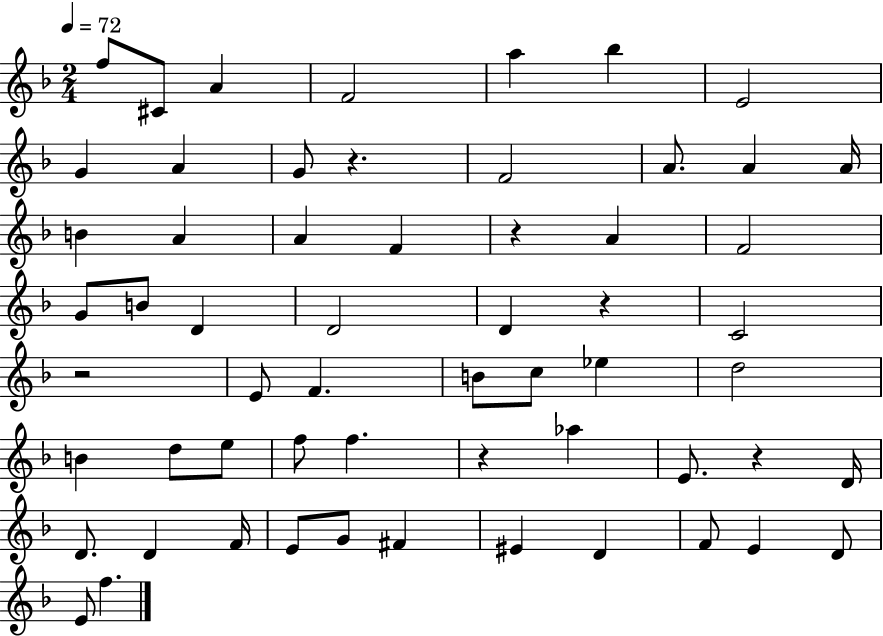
{
  \clef treble
  \numericTimeSignature
  \time 2/4
  \key f \major
  \tempo 4 = 72
  f''8 cis'8 a'4 | f'2 | a''4 bes''4 | e'2 | \break g'4 a'4 | g'8 r4. | f'2 | a'8. a'4 a'16 | \break b'4 a'4 | a'4 f'4 | r4 a'4 | f'2 | \break g'8 b'8 d'4 | d'2 | d'4 r4 | c'2 | \break r2 | e'8 f'4. | b'8 c''8 ees''4 | d''2 | \break b'4 d''8 e''8 | f''8 f''4. | r4 aes''4 | e'8. r4 d'16 | \break d'8. d'4 f'16 | e'8 g'8 fis'4 | eis'4 d'4 | f'8 e'4 d'8 | \break e'8 f''4. | \bar "|."
}